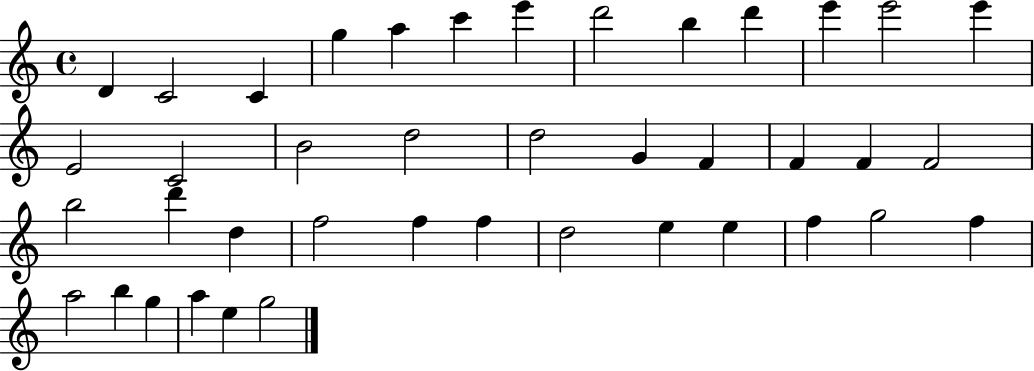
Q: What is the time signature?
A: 4/4